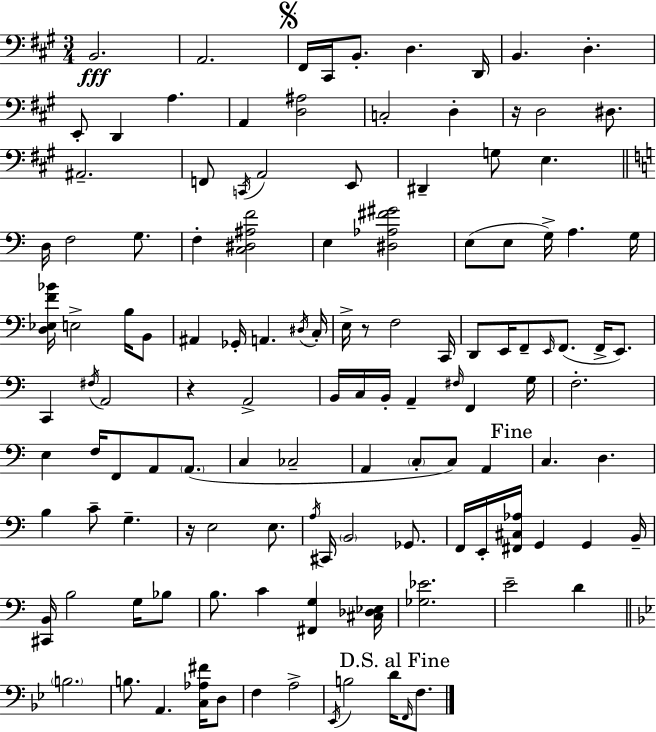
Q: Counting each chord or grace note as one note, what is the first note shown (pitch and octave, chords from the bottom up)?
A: B2